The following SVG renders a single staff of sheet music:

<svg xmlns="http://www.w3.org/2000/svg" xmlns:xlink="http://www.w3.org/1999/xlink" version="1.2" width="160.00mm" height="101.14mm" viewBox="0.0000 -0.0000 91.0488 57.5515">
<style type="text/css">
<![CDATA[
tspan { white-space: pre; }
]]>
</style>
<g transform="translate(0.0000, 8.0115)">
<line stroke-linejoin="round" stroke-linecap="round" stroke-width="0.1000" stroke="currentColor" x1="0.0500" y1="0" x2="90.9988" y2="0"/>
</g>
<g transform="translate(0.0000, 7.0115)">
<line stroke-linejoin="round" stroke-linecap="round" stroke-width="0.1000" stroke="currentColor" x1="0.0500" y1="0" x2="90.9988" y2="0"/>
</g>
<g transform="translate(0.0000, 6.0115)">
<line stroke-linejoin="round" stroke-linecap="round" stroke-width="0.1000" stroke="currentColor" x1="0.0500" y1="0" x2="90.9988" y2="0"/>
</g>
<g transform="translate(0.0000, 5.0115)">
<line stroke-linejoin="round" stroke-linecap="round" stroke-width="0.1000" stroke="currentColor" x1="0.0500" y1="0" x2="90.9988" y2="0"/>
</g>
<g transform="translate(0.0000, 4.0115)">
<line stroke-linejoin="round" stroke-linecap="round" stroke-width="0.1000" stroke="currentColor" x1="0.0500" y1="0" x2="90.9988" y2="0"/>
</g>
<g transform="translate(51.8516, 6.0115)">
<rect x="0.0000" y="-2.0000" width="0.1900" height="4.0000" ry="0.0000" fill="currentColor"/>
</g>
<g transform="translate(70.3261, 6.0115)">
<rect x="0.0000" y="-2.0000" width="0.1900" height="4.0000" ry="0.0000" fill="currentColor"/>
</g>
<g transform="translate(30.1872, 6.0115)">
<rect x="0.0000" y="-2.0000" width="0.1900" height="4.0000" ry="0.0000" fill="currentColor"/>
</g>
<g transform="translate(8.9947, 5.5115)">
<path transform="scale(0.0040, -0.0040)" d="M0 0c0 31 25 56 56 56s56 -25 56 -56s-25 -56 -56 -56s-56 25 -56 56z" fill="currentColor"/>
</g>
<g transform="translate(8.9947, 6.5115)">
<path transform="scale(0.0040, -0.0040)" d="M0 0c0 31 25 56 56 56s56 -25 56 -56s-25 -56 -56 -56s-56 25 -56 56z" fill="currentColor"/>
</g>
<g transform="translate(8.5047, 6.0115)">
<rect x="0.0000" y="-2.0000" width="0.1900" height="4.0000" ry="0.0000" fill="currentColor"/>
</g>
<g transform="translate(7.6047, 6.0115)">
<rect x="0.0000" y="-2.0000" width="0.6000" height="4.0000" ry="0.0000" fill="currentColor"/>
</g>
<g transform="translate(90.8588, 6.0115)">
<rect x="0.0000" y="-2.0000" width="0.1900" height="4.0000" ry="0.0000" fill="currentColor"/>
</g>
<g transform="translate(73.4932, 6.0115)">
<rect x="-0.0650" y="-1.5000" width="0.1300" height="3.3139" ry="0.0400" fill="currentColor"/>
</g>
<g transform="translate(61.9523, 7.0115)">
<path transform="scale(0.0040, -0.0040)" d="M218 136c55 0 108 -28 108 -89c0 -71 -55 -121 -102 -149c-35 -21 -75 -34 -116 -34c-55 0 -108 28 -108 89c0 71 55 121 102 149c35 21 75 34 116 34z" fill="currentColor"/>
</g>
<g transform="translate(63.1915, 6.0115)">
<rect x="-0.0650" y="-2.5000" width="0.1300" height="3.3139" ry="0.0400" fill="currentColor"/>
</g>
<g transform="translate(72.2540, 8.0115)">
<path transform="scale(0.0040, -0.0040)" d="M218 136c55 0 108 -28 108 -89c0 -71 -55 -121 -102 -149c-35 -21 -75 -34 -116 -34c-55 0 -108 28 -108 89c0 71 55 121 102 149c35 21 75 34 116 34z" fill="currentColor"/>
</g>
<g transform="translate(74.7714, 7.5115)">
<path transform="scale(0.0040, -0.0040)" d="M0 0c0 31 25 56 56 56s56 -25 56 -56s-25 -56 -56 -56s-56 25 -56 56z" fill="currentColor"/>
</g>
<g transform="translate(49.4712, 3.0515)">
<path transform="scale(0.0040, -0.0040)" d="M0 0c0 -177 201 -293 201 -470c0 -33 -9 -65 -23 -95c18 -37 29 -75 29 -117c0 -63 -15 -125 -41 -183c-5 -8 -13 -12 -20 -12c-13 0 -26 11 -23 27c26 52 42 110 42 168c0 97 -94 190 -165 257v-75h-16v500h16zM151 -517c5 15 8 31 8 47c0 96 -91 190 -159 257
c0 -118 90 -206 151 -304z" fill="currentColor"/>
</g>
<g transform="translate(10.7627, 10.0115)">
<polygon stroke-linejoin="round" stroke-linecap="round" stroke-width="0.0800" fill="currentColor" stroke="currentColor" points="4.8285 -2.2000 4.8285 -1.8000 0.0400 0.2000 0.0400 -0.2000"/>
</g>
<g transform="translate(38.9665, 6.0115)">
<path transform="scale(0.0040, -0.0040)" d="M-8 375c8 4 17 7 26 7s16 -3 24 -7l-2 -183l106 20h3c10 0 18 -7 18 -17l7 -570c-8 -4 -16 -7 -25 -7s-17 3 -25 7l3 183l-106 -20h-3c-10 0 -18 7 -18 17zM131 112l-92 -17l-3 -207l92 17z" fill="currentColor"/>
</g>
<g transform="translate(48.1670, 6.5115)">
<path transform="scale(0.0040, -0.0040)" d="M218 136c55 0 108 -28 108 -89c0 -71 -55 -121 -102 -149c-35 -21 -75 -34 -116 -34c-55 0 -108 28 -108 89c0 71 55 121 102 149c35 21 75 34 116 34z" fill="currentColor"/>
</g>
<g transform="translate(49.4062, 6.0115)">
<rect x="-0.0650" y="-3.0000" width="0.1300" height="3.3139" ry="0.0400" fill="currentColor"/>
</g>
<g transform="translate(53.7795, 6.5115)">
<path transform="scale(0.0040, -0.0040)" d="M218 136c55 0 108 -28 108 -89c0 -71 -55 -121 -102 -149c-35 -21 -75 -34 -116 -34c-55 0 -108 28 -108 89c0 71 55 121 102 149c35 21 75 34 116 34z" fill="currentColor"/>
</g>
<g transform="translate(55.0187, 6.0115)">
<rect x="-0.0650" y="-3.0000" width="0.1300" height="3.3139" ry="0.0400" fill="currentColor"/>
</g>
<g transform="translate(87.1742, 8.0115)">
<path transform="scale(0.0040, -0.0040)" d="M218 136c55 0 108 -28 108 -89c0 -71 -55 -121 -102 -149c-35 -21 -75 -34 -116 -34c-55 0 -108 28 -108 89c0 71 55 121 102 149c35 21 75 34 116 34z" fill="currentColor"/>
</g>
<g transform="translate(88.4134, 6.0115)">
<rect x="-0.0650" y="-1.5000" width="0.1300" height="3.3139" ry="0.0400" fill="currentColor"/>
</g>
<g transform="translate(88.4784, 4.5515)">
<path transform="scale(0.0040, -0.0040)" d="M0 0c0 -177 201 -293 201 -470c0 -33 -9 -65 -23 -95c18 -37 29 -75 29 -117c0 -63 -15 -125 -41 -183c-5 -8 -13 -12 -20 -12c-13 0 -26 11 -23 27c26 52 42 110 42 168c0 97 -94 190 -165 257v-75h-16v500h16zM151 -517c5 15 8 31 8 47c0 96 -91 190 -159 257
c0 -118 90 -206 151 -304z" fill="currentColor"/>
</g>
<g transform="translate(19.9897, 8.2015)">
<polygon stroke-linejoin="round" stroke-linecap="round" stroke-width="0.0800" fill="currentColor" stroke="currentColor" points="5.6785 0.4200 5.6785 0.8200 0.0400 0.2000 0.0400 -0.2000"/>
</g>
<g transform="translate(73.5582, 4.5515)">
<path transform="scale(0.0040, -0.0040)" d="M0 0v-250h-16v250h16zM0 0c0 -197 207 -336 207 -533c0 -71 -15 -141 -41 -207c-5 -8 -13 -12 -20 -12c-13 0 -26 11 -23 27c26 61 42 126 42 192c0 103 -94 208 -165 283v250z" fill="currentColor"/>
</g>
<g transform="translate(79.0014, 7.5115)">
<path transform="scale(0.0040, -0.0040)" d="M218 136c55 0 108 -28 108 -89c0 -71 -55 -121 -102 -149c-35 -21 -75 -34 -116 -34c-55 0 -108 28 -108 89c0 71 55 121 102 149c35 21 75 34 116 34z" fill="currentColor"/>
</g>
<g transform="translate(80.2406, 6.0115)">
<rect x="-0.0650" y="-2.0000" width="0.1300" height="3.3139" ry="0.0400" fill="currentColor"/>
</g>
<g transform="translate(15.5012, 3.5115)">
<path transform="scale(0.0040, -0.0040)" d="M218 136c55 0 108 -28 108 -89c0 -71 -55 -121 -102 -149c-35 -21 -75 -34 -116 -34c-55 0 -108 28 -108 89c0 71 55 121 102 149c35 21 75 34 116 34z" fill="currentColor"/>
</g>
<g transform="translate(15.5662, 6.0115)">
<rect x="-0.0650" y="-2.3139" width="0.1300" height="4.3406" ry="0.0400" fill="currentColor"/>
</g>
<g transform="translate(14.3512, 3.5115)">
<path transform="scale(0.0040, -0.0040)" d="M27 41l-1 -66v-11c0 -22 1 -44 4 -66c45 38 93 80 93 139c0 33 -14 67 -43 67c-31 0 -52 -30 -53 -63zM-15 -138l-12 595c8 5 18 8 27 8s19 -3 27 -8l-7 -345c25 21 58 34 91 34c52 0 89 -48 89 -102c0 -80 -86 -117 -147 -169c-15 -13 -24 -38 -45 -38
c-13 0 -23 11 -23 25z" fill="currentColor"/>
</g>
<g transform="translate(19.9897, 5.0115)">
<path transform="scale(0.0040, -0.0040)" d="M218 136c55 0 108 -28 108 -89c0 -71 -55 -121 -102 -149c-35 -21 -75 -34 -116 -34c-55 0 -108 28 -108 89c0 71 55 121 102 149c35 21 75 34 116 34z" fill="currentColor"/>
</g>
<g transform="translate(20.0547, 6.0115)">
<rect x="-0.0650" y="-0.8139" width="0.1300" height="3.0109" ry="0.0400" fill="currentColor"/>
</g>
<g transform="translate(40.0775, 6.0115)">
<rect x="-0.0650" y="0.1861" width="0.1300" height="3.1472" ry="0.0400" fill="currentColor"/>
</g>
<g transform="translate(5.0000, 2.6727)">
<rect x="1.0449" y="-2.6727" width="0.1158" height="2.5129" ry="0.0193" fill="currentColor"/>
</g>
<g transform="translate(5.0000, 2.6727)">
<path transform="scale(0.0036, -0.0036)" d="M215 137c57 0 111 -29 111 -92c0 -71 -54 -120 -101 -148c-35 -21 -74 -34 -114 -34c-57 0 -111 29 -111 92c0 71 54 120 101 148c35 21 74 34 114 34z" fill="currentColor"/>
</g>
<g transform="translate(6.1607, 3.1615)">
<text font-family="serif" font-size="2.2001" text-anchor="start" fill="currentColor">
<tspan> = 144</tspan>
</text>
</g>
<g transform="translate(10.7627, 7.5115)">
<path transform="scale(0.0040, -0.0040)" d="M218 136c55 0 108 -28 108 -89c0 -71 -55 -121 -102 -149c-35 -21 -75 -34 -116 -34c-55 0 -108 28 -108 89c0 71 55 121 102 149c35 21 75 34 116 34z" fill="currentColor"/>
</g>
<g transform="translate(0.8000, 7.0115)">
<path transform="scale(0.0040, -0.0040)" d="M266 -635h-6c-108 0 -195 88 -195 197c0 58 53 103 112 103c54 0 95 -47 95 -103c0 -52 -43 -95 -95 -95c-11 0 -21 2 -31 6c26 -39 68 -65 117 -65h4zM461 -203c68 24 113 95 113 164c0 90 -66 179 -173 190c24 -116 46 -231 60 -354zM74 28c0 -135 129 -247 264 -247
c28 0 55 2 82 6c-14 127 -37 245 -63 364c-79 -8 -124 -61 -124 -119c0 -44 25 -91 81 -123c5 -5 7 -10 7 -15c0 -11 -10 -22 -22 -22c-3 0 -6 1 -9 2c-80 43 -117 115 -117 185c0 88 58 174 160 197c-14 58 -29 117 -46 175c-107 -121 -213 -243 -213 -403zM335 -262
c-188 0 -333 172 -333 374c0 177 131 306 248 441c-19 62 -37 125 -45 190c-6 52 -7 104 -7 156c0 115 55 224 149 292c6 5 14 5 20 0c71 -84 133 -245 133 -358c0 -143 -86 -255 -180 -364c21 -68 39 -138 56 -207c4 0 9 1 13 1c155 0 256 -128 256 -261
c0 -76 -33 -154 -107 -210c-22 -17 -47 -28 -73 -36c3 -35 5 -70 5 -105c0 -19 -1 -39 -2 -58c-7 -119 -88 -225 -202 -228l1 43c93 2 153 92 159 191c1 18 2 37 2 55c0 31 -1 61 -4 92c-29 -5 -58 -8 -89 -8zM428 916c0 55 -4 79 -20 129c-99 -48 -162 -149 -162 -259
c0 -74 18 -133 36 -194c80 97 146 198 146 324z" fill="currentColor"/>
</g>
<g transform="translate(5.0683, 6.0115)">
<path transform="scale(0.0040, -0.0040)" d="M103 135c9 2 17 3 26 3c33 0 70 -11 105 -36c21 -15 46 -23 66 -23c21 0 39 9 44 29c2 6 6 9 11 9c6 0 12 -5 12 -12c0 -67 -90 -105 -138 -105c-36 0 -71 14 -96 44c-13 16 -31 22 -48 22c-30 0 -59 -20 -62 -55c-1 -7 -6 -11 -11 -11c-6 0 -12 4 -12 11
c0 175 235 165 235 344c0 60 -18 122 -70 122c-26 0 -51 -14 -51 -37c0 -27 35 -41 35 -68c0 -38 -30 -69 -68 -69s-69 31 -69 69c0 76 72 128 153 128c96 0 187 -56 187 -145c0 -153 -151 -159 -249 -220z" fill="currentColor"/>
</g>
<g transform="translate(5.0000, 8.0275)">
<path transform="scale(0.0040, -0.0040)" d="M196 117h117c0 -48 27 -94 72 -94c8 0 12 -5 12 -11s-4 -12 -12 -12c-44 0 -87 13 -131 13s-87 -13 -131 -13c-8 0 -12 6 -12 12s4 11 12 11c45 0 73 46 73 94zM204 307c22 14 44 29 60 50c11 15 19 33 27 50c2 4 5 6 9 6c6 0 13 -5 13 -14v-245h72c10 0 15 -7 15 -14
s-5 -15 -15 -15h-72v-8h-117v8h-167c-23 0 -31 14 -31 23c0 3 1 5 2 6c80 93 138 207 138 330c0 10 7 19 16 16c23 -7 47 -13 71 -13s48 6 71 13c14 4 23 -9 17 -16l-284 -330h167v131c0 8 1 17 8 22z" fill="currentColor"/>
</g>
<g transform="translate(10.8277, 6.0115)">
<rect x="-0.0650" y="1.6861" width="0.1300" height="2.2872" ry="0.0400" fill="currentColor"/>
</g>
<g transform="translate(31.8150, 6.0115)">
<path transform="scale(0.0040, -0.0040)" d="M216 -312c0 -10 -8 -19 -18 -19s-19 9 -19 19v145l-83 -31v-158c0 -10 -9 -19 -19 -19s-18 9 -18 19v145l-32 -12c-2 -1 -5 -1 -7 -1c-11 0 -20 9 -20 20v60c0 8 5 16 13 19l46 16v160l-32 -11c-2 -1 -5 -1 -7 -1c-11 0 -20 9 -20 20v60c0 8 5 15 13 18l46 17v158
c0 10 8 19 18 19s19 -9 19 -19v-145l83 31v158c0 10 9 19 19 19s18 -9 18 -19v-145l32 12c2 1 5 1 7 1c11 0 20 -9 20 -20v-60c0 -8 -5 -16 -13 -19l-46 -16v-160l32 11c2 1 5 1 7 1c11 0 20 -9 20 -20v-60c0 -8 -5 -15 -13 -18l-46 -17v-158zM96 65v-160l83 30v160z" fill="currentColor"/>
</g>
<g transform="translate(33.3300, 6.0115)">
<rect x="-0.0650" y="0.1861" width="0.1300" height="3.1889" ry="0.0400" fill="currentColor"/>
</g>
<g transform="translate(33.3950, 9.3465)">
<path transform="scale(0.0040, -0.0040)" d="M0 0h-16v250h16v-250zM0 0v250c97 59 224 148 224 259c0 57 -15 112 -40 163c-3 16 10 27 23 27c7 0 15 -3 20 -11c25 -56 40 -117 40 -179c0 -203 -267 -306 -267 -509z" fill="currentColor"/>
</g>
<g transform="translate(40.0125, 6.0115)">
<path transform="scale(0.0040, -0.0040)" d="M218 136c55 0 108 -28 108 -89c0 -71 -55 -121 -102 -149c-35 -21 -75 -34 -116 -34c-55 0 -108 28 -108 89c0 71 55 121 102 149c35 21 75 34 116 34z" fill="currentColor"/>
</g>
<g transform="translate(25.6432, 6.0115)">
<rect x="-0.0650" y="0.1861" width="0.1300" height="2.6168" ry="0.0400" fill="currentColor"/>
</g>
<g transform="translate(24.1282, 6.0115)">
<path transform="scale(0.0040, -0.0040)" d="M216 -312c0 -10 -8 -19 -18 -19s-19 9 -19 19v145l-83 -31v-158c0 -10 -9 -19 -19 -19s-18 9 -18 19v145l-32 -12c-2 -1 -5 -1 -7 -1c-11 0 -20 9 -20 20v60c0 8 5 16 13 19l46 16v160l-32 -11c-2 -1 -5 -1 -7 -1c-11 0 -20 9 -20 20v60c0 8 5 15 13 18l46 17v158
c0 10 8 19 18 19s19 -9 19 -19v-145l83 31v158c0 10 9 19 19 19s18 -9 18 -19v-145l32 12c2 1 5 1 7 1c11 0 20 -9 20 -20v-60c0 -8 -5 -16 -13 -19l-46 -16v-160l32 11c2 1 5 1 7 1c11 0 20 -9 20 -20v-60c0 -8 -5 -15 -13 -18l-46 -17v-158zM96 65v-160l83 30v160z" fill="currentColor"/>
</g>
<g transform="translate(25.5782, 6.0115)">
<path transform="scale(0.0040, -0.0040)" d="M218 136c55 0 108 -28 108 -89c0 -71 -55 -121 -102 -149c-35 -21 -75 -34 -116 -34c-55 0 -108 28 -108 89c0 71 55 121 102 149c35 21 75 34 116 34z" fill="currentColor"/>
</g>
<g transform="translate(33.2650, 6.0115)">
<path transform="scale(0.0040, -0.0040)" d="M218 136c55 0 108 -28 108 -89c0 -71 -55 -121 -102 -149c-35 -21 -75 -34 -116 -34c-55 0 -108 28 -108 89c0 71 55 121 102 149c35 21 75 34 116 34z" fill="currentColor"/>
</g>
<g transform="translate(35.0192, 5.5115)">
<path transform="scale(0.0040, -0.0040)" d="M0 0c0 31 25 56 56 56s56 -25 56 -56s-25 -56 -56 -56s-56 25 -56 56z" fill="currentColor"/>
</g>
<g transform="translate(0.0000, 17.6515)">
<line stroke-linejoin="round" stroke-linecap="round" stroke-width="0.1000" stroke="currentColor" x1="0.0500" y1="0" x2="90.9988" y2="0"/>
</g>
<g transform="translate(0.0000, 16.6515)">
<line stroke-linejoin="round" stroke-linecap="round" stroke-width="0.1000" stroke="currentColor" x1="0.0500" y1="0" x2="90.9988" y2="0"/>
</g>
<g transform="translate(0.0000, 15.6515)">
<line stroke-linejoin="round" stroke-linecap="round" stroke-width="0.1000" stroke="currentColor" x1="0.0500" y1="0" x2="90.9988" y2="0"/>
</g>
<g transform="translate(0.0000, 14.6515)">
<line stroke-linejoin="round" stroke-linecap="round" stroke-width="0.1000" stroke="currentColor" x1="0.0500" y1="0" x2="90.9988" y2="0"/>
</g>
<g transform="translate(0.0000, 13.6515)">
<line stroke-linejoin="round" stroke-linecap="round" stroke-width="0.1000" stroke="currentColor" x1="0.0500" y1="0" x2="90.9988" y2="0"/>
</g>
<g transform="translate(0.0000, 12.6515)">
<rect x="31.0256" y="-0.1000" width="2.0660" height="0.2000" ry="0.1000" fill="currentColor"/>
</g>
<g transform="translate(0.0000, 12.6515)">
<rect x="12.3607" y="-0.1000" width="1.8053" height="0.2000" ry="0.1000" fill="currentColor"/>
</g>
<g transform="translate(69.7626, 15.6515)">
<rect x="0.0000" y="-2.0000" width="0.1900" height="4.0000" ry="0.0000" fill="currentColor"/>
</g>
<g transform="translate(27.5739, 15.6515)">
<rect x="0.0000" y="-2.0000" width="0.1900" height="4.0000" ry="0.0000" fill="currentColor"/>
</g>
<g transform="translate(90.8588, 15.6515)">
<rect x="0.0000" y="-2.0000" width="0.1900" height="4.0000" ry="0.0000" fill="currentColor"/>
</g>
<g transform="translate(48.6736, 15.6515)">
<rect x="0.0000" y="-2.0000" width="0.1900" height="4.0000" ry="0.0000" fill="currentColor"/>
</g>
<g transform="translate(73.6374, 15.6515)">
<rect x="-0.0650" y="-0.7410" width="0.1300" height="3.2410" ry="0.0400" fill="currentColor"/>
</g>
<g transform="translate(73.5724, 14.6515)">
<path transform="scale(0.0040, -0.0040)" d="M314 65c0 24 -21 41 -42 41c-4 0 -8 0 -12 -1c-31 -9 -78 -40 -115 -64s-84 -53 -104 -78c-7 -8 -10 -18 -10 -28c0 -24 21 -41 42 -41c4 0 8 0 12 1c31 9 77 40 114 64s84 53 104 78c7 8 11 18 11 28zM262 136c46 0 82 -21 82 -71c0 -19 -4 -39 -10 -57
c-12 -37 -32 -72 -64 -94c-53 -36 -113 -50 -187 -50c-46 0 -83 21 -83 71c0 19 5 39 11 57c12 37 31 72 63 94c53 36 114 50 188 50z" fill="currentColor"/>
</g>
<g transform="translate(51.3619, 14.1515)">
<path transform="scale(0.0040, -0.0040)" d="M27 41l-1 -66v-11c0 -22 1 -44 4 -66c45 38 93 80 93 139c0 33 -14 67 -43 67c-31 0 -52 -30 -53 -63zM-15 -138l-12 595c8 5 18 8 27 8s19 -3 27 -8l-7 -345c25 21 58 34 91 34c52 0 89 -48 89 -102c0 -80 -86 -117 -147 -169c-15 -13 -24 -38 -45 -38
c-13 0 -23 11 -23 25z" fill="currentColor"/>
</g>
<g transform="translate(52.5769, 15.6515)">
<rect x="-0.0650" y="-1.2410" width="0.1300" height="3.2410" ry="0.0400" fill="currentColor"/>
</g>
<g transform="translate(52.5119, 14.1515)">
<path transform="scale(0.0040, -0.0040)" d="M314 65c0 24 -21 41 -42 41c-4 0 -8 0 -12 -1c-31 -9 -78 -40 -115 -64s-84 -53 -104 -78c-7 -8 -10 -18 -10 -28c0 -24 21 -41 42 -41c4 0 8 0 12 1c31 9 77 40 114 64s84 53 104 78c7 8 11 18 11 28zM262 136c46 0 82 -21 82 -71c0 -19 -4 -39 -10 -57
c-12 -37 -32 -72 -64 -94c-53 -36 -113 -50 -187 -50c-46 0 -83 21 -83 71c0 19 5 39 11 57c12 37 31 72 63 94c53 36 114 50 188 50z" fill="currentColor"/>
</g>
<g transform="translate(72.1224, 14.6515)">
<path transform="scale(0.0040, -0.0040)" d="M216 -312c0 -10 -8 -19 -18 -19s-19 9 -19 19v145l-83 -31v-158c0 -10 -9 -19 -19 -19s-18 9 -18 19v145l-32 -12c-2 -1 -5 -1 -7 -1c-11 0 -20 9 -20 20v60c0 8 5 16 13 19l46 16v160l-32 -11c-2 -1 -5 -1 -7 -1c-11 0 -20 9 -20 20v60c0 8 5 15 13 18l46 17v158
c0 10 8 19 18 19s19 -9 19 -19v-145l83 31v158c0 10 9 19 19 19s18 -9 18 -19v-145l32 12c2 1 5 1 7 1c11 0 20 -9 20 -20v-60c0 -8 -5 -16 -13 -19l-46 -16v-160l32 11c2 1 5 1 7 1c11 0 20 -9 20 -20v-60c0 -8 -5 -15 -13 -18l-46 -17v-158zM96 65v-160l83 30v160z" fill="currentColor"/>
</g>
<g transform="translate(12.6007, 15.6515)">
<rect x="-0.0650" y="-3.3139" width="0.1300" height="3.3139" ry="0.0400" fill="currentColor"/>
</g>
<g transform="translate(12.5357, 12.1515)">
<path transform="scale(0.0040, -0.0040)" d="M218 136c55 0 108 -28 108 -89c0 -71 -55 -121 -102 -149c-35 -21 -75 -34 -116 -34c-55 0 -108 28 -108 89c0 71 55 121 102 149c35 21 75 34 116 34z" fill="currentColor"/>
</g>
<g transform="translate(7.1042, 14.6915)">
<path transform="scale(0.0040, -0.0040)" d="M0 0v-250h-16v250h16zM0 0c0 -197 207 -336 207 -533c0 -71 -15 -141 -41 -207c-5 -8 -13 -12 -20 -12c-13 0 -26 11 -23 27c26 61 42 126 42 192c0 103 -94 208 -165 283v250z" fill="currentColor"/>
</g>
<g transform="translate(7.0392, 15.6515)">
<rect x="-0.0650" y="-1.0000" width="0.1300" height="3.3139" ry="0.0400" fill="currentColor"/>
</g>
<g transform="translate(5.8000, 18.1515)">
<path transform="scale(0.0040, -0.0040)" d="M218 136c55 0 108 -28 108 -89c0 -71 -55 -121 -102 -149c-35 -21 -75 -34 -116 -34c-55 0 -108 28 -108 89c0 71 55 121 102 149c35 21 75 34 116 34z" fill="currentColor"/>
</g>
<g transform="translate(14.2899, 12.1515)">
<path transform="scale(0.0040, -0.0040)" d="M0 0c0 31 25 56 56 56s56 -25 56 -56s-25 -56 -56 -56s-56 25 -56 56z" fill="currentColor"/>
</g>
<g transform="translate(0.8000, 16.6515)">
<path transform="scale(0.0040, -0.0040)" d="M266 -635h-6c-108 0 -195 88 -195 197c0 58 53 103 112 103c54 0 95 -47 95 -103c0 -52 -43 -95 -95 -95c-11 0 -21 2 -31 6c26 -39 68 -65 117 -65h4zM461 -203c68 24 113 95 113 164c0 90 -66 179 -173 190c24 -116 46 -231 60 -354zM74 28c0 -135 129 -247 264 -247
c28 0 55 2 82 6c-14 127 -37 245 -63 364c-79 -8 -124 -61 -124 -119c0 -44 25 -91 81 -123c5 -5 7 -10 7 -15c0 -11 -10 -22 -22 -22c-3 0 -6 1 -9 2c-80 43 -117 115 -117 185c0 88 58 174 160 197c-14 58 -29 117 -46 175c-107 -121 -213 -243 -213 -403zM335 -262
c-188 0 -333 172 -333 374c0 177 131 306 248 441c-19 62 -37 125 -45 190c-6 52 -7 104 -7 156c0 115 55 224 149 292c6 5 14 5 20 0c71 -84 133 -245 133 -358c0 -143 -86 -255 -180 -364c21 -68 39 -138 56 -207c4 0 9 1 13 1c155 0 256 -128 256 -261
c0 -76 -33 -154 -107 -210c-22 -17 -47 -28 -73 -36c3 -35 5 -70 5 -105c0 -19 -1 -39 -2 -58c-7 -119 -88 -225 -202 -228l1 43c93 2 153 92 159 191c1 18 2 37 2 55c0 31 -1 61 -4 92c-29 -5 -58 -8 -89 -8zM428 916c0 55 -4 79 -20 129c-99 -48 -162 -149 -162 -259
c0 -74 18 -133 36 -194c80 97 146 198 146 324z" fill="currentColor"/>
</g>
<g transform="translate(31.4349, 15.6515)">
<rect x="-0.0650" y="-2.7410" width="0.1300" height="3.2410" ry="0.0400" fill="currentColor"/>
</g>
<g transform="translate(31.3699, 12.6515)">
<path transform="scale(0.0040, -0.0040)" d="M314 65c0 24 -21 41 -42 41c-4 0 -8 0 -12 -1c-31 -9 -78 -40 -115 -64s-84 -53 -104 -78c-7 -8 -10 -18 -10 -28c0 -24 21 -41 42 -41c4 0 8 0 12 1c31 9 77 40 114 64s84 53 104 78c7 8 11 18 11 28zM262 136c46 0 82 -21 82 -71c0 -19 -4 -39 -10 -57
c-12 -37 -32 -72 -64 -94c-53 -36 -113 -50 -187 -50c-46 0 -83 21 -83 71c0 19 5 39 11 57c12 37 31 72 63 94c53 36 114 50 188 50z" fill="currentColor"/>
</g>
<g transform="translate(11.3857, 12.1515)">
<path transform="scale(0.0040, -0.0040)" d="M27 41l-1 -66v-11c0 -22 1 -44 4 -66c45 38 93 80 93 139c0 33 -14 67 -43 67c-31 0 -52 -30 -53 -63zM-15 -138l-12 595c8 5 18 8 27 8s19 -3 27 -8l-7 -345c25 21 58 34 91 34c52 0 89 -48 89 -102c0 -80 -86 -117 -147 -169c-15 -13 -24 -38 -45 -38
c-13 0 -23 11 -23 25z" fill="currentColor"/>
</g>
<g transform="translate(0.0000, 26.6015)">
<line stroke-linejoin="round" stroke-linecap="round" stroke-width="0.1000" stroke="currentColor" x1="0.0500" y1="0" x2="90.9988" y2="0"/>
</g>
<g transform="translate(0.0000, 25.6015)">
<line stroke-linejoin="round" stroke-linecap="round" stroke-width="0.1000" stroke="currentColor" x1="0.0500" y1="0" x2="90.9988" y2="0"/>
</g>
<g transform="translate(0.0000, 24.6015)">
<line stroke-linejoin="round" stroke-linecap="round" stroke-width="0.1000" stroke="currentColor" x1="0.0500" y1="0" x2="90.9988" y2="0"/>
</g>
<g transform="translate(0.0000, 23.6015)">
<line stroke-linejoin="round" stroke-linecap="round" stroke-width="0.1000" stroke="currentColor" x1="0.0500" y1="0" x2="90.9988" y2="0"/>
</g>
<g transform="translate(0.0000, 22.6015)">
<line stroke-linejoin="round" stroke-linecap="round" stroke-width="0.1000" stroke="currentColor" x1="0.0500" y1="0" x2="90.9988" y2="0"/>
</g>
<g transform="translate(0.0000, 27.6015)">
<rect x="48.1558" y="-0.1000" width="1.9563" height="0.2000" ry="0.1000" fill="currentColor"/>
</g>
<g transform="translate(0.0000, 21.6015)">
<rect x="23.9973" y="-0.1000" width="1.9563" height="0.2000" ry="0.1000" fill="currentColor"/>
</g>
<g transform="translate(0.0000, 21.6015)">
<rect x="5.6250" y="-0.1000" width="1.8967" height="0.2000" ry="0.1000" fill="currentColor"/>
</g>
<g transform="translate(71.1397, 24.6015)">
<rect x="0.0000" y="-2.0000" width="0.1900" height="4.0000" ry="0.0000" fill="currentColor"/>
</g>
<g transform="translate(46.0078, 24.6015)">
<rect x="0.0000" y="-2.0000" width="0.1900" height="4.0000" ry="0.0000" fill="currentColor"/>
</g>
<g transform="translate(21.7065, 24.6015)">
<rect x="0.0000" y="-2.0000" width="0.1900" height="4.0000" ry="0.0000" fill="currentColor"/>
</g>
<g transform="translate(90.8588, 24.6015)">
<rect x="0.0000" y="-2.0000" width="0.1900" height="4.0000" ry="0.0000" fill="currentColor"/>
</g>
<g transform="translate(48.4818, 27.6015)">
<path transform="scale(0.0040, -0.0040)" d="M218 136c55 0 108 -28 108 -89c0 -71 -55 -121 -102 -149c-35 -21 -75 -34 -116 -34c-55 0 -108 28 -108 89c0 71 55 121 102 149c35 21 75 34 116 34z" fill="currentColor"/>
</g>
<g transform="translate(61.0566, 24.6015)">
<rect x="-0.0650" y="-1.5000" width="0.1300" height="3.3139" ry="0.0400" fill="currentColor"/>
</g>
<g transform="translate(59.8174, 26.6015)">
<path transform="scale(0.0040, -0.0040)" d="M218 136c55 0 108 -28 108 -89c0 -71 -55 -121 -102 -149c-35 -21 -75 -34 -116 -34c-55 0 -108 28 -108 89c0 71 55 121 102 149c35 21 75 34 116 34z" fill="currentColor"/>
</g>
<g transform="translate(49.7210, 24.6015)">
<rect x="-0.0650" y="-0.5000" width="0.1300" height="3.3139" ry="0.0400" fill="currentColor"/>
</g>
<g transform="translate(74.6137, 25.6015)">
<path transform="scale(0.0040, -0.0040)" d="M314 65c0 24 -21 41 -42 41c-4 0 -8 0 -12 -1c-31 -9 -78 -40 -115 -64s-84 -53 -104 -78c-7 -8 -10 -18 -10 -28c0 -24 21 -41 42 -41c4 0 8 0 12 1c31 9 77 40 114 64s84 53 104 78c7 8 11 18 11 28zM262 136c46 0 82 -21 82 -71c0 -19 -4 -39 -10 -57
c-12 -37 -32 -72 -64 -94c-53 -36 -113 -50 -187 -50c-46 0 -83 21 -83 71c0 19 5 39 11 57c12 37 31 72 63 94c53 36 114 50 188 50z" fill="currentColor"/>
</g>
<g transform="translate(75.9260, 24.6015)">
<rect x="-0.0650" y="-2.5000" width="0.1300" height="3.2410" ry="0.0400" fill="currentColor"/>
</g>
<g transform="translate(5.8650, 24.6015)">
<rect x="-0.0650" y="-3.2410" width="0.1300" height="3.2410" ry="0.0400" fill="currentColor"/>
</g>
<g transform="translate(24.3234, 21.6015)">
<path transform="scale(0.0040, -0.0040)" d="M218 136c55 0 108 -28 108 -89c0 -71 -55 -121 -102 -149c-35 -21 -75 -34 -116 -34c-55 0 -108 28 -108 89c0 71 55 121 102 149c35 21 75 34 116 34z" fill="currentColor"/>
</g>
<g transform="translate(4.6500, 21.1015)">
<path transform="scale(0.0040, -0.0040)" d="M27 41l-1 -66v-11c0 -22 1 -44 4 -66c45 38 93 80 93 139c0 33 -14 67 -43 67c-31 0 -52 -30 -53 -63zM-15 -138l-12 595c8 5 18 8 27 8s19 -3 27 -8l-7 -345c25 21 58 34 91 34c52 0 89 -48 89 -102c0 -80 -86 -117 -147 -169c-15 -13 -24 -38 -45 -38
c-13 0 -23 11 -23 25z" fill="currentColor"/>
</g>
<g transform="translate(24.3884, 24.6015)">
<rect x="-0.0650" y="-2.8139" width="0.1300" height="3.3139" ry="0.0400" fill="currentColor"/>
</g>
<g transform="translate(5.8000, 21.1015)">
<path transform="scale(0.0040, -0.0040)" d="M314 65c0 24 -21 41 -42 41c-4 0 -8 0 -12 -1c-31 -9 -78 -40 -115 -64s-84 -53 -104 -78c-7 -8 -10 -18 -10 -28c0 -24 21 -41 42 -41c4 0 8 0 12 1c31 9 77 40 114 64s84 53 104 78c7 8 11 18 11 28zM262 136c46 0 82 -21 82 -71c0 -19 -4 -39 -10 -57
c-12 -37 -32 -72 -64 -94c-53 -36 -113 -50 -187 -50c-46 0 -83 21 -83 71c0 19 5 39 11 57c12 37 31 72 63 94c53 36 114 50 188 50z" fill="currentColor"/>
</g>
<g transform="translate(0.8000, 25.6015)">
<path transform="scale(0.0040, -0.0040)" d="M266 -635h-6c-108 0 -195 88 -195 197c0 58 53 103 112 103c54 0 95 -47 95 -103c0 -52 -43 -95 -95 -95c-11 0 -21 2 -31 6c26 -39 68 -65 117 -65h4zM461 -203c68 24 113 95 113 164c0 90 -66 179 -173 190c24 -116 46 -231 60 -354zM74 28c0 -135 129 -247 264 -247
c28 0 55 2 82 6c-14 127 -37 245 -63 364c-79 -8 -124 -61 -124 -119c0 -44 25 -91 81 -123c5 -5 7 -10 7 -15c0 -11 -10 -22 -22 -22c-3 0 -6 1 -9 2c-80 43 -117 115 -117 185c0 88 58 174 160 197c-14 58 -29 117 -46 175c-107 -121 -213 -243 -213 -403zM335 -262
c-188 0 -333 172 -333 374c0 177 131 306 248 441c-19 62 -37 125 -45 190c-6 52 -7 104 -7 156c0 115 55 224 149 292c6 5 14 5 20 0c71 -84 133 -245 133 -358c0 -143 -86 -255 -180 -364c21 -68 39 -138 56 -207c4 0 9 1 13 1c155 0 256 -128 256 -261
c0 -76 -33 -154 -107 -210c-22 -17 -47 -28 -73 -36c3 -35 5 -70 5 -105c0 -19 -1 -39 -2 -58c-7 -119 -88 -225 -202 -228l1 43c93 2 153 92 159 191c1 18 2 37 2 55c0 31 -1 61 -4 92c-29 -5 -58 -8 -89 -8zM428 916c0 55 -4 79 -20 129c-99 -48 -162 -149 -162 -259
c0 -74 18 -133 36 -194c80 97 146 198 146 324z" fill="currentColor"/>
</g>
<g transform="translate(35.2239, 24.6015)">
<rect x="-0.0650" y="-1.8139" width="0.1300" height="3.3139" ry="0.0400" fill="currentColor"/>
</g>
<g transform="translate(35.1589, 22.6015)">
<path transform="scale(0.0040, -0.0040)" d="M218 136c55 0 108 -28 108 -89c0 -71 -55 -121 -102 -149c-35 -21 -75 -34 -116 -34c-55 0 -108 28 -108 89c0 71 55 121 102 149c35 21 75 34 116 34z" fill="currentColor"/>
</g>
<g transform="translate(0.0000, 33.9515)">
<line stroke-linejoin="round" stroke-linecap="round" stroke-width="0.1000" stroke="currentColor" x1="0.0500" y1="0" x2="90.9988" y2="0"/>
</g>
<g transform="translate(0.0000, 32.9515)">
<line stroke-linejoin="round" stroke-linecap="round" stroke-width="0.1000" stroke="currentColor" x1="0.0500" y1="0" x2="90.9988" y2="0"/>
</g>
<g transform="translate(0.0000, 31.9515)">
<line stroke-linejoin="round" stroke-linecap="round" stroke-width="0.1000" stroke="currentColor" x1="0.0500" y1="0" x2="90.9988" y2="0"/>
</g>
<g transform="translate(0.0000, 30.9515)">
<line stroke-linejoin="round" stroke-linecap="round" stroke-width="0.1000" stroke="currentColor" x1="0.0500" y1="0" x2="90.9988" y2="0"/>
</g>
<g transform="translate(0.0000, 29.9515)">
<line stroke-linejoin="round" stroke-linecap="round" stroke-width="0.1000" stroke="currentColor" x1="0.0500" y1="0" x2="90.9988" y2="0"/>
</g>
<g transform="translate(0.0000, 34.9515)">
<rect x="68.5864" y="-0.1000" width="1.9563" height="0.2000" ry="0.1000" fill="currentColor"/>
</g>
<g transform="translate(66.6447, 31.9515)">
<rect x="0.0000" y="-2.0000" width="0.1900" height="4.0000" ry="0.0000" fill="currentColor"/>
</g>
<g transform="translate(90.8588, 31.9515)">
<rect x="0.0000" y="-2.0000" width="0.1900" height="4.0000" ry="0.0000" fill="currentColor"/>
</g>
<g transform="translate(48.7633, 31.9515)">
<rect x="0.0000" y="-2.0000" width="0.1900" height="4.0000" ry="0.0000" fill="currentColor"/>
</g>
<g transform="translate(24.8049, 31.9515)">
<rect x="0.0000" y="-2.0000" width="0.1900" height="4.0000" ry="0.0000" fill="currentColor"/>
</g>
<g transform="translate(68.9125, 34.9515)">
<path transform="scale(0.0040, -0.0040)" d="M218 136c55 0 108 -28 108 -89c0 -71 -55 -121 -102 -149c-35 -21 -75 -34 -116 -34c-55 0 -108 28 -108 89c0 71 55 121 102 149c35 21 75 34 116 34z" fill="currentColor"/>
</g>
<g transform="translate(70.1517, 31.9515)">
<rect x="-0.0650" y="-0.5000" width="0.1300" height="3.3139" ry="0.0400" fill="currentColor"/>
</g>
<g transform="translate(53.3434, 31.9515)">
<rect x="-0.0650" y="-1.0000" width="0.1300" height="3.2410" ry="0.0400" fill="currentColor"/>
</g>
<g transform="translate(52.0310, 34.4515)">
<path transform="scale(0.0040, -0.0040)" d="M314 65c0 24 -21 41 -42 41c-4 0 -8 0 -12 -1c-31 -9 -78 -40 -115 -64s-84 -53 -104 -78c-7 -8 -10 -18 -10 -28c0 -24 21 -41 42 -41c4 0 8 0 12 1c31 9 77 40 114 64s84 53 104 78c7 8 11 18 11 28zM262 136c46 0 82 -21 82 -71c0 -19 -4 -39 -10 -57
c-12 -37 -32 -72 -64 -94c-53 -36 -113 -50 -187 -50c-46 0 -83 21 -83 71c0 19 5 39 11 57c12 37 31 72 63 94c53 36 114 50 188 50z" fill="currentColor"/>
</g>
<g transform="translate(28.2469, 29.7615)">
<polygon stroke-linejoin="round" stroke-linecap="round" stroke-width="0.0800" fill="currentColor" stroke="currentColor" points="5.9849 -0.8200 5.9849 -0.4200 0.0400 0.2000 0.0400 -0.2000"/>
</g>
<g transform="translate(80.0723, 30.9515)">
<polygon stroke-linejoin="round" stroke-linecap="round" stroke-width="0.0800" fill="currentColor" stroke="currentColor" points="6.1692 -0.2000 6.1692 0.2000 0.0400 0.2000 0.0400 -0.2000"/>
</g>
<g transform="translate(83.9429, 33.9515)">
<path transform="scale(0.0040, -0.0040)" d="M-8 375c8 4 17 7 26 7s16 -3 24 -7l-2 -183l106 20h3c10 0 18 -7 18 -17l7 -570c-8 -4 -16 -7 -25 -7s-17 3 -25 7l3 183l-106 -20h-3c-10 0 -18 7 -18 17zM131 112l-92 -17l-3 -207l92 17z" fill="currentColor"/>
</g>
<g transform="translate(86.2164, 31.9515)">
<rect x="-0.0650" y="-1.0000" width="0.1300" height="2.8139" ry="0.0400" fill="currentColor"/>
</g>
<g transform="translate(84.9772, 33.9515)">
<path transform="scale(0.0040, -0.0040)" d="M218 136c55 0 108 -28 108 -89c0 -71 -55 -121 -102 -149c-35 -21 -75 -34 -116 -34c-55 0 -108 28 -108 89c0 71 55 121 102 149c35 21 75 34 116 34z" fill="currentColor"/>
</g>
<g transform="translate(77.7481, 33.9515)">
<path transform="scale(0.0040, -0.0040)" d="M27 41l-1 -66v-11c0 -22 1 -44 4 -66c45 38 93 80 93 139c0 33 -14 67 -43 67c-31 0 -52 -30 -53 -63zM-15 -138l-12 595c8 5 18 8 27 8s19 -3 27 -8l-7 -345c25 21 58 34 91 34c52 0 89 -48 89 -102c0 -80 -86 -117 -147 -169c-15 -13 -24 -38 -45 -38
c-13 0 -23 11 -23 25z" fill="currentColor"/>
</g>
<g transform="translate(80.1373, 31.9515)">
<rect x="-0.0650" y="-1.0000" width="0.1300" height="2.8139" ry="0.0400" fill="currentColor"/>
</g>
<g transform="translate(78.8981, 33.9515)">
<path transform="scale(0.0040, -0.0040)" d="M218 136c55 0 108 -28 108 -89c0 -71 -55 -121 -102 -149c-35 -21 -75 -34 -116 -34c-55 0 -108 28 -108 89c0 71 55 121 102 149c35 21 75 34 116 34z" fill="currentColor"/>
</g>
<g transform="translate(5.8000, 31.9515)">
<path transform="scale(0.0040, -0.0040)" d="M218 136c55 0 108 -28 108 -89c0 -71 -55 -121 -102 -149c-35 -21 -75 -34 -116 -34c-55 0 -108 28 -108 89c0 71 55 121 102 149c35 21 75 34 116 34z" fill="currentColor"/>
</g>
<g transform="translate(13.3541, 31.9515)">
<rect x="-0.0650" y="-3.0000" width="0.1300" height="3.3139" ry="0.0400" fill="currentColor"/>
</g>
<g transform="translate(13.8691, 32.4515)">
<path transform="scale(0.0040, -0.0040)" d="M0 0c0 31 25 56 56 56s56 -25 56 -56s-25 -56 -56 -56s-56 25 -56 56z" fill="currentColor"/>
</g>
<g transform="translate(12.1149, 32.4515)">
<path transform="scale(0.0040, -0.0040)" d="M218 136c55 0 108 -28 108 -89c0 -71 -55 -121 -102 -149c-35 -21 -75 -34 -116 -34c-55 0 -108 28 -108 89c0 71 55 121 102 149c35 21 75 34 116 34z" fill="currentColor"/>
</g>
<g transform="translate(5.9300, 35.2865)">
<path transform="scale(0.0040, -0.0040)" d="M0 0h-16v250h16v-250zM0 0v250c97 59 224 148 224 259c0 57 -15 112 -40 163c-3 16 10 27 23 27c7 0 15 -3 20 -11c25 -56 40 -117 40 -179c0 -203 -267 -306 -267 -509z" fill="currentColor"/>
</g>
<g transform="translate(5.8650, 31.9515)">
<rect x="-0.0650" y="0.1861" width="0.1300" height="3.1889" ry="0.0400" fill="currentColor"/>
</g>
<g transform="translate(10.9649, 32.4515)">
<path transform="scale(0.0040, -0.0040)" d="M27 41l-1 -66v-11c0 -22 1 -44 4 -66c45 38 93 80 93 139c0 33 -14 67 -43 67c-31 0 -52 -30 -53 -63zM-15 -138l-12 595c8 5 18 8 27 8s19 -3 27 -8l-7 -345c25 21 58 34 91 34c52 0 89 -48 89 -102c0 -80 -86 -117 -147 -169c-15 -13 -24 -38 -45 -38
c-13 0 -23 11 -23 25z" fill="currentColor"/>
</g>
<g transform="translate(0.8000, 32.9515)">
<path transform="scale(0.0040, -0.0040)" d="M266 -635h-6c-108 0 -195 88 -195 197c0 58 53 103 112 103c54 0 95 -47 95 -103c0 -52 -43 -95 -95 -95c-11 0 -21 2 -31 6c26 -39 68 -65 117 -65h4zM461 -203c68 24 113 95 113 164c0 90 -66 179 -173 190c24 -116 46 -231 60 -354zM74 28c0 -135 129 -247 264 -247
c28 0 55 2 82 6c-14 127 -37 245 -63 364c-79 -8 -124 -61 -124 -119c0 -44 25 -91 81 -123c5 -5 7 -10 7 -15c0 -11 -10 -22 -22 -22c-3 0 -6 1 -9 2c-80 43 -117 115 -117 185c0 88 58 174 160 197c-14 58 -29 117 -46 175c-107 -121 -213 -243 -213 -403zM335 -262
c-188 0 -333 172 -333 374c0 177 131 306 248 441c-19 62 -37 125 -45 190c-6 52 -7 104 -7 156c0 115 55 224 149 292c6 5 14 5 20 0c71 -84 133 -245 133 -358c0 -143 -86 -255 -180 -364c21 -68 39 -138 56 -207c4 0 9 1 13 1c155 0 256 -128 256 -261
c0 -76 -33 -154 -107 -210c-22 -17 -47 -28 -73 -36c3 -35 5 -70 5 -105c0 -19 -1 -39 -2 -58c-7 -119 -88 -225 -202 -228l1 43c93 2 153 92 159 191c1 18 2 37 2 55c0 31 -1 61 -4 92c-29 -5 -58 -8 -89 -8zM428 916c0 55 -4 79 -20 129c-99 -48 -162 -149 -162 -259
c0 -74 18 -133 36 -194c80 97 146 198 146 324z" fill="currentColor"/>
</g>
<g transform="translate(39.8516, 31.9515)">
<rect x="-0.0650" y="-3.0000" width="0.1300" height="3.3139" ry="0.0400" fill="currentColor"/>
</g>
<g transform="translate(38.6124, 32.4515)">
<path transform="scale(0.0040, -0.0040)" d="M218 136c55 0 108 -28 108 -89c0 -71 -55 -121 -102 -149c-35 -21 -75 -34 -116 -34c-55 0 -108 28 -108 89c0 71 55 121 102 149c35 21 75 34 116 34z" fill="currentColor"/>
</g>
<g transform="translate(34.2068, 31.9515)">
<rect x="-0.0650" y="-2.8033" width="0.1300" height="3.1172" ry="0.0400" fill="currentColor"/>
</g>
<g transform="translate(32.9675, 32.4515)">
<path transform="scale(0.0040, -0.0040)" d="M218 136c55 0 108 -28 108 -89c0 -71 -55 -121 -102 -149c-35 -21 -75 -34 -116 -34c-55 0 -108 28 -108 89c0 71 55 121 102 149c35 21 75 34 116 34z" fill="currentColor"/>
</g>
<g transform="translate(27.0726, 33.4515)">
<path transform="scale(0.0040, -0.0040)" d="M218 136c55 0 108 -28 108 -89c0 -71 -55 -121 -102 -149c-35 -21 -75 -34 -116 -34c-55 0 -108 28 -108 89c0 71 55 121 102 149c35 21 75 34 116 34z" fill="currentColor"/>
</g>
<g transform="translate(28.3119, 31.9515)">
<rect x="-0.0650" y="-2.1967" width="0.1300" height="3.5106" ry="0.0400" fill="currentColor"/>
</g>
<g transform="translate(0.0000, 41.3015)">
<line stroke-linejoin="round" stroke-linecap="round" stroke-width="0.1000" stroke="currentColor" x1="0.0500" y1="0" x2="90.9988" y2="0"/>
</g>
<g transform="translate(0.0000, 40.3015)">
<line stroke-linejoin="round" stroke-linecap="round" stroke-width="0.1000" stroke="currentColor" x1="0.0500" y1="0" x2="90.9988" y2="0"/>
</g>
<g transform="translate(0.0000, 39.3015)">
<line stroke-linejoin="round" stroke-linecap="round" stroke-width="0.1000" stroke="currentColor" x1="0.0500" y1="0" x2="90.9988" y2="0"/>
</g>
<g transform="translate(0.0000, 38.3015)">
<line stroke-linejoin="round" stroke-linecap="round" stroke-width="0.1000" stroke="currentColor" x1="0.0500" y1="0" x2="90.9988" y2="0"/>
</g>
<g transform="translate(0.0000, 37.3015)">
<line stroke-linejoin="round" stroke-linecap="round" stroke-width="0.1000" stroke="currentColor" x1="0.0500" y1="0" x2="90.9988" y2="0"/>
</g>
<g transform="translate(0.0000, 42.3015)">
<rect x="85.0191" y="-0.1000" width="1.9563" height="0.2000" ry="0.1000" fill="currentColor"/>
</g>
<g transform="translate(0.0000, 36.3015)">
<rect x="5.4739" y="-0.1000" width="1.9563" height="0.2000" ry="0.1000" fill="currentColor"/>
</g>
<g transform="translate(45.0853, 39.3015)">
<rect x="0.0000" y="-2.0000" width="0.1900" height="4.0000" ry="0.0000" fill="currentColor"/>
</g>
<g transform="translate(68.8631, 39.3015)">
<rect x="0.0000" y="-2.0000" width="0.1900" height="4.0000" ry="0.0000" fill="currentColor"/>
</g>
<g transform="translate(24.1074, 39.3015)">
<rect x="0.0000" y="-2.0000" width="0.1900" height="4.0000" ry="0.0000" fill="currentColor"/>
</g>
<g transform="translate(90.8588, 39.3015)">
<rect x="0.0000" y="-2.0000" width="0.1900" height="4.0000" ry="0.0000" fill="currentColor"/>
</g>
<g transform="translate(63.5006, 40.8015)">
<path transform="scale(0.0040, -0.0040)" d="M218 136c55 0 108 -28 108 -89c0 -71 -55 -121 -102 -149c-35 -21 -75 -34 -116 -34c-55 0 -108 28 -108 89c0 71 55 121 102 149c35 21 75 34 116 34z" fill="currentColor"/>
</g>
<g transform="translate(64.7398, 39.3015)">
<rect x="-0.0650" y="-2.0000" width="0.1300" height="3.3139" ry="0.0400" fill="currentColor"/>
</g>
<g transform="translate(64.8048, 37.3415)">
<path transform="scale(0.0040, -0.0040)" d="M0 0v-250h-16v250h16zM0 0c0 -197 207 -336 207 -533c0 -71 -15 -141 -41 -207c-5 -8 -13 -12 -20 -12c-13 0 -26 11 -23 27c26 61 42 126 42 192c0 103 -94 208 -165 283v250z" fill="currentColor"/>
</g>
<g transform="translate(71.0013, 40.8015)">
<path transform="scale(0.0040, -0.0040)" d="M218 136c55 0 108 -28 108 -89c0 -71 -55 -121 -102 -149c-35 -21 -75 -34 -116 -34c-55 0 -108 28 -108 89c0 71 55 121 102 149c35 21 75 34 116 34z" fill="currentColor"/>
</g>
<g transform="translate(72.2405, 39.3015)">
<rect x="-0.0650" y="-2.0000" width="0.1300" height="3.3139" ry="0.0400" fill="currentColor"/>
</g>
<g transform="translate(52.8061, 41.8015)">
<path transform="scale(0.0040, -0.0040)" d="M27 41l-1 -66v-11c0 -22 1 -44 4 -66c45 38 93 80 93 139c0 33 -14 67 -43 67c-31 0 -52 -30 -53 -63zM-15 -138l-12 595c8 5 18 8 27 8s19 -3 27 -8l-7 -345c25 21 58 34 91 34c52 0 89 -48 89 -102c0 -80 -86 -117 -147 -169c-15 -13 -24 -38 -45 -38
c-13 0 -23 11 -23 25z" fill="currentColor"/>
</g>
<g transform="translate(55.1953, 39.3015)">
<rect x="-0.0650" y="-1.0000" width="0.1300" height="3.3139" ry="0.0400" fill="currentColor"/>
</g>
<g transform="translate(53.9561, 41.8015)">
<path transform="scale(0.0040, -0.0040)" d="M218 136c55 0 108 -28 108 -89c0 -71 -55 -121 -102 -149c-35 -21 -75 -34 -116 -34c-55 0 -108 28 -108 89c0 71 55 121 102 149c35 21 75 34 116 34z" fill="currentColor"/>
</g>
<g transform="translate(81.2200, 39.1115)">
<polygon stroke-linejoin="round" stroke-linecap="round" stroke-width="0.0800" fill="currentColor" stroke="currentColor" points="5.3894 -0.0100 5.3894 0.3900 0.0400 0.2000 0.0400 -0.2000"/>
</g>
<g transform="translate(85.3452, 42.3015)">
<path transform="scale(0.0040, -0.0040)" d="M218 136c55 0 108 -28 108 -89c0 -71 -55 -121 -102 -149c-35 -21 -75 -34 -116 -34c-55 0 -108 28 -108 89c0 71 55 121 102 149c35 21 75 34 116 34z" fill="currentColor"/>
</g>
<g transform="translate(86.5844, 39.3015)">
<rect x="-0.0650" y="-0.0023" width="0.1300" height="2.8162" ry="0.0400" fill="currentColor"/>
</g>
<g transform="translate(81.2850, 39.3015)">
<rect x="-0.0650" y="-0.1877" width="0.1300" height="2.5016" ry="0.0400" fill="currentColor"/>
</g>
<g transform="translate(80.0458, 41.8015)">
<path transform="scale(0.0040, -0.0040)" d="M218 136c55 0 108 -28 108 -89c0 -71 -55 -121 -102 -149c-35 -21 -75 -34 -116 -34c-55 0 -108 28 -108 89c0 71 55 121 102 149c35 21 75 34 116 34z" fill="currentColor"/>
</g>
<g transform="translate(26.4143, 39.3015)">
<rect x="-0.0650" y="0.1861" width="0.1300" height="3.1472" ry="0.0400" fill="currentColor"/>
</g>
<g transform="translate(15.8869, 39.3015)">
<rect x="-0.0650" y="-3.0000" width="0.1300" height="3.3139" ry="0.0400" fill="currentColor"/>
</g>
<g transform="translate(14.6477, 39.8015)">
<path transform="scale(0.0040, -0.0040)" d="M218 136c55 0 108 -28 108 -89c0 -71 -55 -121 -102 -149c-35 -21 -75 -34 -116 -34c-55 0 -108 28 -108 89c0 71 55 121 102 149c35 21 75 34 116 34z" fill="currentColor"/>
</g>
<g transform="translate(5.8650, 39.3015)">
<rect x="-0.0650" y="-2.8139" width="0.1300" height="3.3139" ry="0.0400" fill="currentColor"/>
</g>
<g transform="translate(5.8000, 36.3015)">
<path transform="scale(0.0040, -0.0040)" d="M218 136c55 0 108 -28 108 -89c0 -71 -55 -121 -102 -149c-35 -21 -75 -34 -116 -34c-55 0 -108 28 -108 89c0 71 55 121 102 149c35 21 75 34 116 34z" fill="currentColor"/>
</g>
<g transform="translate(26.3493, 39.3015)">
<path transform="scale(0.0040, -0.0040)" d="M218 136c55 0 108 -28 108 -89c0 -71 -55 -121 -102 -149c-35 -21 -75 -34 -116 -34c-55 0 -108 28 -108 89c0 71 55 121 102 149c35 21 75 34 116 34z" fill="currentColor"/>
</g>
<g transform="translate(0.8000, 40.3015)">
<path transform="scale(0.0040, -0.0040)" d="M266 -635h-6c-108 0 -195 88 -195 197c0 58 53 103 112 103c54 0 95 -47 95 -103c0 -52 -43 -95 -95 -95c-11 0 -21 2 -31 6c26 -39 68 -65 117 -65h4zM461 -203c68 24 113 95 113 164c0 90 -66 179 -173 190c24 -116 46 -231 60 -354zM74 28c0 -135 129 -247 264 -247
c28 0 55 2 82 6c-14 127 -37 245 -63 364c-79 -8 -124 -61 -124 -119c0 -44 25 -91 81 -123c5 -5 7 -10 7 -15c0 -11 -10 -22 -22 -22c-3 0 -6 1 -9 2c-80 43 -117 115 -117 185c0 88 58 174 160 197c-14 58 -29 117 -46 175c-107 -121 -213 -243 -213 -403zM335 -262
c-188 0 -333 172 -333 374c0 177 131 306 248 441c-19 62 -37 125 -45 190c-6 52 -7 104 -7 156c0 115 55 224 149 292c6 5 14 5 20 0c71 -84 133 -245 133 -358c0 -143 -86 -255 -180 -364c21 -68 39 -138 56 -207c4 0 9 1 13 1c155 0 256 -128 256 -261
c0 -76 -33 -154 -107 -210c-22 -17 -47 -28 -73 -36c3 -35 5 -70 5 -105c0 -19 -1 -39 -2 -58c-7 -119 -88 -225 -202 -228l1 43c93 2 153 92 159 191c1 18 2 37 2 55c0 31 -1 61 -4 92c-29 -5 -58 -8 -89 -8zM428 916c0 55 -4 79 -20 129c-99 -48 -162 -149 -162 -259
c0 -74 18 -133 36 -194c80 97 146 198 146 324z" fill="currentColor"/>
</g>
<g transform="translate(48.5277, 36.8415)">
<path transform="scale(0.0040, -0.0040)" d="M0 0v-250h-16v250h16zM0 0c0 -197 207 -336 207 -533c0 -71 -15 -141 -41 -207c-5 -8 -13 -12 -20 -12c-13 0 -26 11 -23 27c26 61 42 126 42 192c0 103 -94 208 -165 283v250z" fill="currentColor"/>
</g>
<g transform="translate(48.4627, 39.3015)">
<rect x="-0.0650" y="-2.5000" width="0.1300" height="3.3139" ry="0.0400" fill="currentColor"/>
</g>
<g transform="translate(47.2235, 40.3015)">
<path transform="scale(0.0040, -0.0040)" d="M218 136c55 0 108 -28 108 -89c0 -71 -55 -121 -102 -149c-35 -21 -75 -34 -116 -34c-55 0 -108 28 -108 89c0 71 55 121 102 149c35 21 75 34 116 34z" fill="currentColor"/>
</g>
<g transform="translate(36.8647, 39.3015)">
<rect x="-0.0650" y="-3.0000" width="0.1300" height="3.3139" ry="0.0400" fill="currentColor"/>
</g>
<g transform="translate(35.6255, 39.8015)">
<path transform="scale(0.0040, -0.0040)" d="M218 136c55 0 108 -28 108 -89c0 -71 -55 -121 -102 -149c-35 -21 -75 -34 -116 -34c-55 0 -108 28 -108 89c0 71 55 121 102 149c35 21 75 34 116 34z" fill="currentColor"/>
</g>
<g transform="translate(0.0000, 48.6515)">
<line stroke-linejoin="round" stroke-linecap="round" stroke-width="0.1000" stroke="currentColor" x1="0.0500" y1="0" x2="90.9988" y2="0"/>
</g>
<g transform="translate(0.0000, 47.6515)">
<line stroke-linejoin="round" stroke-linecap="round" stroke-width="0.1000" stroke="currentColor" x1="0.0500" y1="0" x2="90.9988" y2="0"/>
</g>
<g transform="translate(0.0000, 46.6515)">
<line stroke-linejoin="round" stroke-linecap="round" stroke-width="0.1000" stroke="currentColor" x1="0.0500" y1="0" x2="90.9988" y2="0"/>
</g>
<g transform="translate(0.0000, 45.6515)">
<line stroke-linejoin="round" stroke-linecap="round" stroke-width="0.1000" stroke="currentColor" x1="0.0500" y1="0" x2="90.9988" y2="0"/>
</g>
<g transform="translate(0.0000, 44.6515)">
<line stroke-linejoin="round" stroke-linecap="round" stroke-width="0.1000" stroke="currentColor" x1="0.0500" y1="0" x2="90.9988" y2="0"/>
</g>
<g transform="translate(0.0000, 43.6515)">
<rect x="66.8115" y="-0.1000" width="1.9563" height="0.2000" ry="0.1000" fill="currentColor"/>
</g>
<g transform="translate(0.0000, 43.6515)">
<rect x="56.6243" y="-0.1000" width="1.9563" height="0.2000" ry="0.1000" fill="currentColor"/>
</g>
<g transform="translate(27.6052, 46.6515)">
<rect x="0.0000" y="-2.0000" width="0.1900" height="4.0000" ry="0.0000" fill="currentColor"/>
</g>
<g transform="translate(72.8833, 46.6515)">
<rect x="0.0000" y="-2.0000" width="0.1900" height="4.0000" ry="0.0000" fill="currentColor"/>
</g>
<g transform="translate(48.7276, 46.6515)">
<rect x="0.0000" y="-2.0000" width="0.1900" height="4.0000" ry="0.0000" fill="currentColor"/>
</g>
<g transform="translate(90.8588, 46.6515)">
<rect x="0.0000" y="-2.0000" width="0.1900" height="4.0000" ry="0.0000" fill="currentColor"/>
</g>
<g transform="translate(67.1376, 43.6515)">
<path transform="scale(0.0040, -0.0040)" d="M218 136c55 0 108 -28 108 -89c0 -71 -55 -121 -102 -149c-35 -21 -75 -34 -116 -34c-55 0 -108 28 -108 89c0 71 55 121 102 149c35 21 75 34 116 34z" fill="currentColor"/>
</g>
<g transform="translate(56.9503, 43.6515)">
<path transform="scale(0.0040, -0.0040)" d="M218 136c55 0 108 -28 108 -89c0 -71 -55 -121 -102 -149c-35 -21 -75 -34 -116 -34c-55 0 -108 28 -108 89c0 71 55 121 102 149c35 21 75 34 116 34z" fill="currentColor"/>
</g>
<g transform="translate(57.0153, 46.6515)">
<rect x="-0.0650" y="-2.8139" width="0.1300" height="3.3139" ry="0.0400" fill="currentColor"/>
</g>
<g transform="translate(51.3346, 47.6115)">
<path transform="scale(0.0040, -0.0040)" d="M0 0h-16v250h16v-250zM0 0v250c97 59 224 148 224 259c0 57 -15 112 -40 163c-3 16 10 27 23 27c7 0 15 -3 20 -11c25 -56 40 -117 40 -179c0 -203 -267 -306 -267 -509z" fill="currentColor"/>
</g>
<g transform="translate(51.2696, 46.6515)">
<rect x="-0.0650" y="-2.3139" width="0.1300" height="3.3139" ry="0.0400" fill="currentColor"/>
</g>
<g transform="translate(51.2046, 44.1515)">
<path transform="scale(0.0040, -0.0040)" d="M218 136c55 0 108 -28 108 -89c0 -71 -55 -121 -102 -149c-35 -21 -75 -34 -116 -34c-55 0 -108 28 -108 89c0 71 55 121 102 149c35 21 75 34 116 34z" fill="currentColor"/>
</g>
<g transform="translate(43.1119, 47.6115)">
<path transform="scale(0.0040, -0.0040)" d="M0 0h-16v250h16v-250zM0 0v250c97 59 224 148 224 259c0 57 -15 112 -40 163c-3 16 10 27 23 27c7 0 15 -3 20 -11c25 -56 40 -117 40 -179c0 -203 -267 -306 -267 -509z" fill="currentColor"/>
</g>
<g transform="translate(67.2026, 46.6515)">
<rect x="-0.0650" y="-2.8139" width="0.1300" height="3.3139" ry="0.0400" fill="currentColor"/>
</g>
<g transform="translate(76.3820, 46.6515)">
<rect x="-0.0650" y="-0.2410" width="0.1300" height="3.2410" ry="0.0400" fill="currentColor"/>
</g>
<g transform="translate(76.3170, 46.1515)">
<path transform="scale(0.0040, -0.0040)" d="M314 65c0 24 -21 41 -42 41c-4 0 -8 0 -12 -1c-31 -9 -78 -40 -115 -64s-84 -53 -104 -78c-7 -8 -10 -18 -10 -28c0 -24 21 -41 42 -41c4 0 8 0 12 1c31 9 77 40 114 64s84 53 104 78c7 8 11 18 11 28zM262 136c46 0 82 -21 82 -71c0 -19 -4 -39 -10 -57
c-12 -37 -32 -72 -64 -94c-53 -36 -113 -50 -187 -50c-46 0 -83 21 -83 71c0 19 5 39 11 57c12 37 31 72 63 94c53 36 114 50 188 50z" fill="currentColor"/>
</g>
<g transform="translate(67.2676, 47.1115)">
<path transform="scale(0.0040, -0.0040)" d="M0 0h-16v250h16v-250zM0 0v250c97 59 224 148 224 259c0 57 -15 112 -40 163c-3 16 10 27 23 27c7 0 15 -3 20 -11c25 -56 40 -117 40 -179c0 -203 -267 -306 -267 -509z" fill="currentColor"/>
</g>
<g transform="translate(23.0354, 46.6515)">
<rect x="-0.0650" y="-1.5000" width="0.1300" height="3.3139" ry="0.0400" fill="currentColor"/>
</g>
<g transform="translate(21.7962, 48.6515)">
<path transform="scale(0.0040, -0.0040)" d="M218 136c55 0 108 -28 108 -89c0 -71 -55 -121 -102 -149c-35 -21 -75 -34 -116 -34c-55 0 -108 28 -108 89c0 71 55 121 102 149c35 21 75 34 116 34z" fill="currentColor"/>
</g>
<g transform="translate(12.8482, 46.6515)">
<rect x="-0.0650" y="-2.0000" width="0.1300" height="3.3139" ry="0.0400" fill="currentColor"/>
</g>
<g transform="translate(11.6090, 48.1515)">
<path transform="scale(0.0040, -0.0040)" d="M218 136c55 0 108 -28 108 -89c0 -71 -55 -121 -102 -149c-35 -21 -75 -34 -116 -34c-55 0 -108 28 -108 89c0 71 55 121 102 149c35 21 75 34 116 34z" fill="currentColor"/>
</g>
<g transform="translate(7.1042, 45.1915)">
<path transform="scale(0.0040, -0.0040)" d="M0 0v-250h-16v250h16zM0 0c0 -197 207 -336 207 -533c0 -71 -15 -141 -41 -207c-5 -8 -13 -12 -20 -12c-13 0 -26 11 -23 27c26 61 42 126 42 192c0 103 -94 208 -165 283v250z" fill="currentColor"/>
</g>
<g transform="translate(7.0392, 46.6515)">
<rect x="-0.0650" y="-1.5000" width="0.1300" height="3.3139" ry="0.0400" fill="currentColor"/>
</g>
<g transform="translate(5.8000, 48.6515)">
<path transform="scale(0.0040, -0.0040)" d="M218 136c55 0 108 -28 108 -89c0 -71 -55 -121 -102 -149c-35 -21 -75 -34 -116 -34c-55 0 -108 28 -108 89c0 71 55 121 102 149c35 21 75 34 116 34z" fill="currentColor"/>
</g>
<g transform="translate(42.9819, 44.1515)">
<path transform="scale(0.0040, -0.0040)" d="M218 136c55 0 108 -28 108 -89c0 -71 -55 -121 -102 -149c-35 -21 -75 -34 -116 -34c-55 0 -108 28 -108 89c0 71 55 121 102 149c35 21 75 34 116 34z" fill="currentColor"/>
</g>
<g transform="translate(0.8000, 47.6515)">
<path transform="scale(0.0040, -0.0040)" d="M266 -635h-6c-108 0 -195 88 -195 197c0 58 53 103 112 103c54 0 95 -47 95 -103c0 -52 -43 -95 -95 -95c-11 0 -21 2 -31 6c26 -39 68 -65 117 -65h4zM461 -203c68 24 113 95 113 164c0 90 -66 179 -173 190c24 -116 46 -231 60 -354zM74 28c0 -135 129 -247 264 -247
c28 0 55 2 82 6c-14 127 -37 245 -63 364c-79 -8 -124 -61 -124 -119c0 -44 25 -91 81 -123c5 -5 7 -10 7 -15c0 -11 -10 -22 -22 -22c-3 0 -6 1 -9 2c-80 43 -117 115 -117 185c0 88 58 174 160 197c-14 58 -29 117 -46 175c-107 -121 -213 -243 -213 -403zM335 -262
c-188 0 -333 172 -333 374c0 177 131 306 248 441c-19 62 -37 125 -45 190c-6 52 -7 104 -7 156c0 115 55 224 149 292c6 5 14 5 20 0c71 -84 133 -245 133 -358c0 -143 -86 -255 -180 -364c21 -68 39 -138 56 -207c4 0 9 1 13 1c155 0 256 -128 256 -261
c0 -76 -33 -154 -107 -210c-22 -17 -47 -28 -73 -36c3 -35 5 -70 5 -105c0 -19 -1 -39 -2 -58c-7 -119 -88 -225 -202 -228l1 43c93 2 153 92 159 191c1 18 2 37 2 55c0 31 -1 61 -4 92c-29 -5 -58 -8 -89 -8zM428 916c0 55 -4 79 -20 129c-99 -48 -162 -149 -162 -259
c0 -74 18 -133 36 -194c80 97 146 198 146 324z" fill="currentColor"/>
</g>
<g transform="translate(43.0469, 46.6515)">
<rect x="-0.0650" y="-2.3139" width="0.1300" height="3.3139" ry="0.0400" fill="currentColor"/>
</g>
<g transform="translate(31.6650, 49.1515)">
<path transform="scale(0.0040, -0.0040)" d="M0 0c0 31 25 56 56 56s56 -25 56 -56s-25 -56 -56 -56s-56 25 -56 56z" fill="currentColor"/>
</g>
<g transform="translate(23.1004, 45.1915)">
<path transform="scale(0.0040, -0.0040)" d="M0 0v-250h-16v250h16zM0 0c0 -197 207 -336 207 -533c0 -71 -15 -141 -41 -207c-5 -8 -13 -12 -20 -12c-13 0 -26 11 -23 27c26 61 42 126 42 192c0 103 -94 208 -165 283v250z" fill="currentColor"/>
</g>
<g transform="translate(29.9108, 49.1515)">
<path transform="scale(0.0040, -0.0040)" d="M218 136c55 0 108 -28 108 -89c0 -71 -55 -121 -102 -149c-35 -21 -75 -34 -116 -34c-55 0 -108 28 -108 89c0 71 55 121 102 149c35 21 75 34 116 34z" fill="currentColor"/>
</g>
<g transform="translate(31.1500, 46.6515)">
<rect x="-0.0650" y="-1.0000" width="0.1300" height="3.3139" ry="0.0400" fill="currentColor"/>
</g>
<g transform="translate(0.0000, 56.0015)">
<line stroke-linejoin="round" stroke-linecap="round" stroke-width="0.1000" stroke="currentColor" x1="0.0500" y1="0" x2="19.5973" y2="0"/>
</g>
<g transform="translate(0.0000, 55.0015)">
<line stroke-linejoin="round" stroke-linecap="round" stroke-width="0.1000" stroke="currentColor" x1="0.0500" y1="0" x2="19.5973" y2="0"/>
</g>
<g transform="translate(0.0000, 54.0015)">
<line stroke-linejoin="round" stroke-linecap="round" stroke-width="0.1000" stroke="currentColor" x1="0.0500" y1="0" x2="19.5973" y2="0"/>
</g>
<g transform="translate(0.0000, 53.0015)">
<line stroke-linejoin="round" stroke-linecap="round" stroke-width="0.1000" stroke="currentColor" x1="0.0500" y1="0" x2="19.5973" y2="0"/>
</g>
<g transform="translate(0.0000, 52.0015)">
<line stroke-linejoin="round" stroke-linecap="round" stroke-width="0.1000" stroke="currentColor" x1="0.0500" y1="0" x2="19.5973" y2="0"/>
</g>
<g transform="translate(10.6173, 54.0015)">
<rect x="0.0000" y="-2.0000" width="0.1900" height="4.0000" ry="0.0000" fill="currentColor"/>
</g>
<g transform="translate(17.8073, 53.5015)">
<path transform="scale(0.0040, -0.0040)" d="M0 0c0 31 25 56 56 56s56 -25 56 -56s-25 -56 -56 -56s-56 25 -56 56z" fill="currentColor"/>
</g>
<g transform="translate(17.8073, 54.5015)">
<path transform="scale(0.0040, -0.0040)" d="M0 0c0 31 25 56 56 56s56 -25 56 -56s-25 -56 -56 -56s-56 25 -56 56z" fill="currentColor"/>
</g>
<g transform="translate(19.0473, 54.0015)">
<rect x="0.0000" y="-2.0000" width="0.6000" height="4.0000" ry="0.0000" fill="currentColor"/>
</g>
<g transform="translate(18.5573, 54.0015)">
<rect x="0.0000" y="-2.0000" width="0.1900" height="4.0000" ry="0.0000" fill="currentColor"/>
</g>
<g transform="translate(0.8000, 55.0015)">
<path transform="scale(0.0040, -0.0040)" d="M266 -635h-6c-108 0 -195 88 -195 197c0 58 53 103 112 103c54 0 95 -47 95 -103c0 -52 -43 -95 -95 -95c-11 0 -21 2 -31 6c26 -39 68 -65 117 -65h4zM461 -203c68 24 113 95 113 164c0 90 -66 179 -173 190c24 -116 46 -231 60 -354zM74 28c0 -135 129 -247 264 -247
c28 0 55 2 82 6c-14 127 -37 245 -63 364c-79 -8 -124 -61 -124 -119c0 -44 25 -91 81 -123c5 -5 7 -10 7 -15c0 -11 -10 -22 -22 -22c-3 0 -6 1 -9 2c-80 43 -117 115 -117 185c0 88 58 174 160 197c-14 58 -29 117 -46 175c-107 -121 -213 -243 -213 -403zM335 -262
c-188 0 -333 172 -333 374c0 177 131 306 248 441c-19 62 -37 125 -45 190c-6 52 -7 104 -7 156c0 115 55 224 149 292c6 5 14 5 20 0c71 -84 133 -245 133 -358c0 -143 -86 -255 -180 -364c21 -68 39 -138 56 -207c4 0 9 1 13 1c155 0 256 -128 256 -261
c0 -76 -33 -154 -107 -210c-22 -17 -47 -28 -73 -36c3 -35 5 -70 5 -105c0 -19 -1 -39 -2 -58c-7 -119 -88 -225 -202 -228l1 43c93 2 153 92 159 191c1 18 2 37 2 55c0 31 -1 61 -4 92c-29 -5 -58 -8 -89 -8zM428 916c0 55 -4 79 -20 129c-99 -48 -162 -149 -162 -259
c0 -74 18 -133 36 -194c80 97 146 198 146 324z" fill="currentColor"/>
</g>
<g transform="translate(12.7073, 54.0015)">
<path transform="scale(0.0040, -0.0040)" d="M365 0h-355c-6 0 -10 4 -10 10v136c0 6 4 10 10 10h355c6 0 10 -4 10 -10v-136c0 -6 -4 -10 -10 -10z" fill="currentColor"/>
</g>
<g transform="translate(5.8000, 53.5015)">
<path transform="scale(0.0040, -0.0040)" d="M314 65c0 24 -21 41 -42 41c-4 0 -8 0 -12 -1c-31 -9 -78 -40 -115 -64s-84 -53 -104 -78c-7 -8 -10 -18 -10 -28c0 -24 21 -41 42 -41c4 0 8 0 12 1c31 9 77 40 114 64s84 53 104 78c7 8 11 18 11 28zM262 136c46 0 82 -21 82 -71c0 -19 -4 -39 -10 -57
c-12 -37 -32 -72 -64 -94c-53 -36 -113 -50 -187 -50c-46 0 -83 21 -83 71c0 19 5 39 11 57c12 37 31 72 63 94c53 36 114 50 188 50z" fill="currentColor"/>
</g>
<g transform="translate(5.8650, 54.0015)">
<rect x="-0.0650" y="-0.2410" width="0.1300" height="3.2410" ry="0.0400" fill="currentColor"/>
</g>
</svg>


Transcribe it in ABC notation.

X:1
T:
M:2/4
L:1/8
Q:1/4=144
K:C
|: F _g d ^B | ^B3/2 =B2 A/2 | A2 G2 | E3/2 F2 E/2 |
D _b3 | a4 | _e4 | ^d4 |
_b4 | a2 f2 | C2 E2 | G4 |
B _A3 | F A A2 | D4 | C2 _E =E |
a2 A2 | B2 A2 | G _D2 F | F2 D C |
E F2 E | D3 g | g a2 a | c4 |
c4 | z4 :|